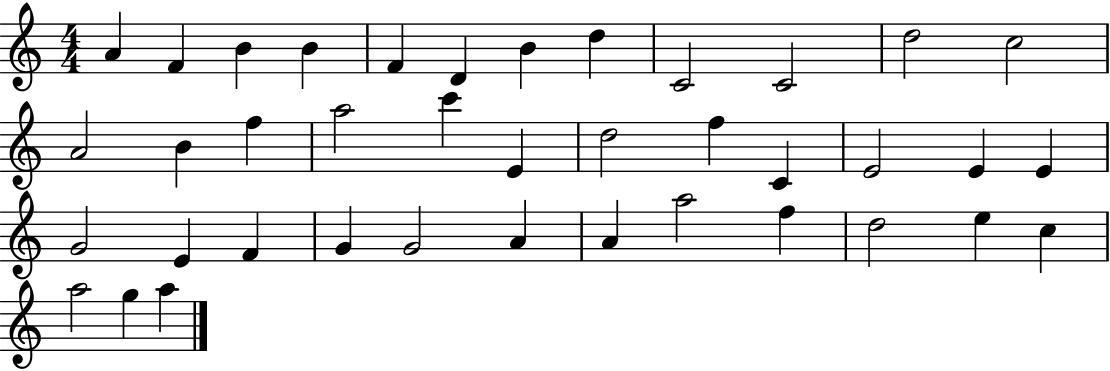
X:1
T:
M:4/4
L:1/8
K:C
A2 F2 B2 B2 | F2 D2 B2 d2 | C4 C4 | d4 c4 |
A4 B2 f2 | a4 c'2 E2 | d4 f2 C2 | E4 E2 E2 |
G4 E2 F2 | G2 G4 A2 | A2 a4 f2 | d4 e2 c2 |
a4 g2 a2 |]